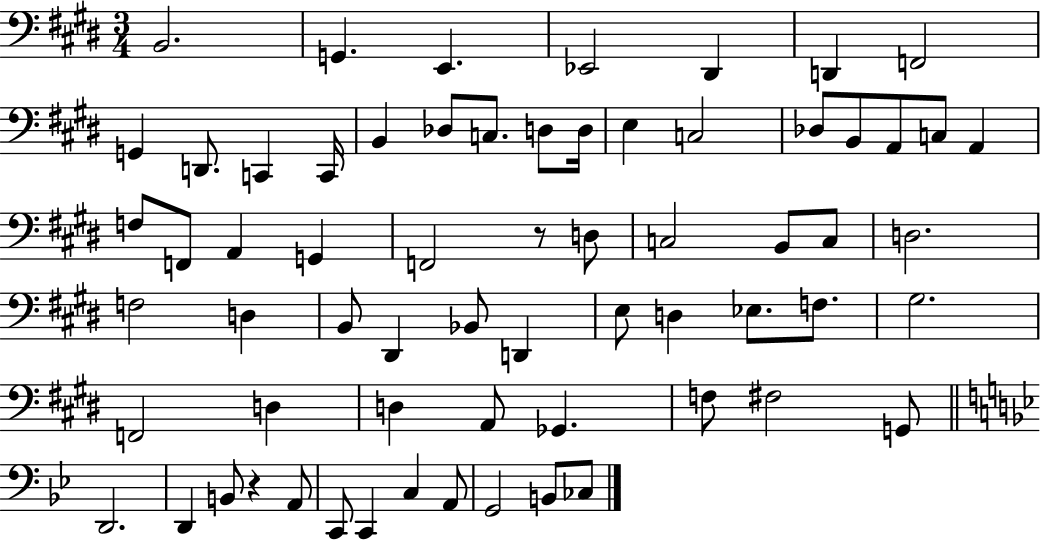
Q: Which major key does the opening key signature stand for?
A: E major